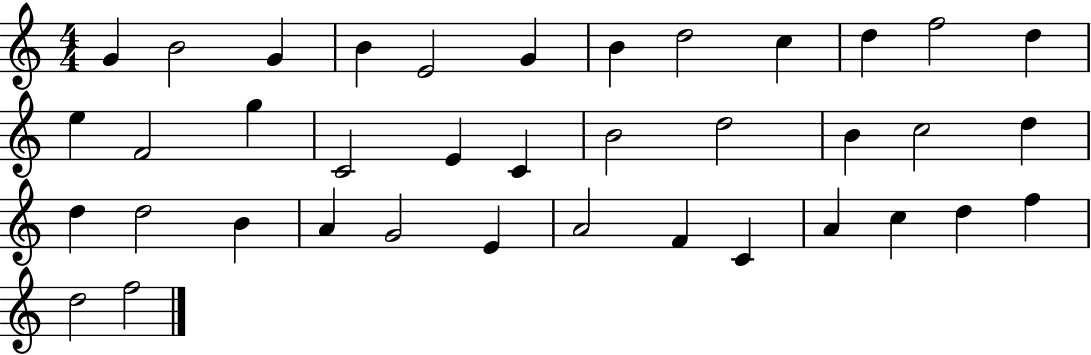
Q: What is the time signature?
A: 4/4